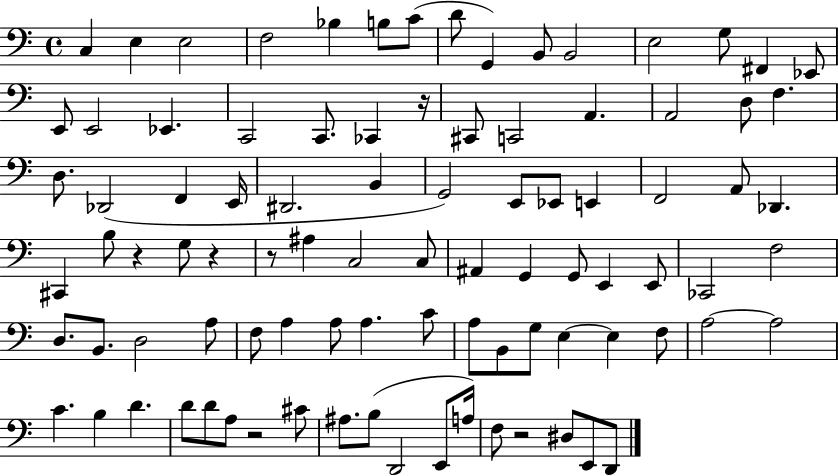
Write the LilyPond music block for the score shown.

{
  \clef bass
  \time 4/4
  \defaultTimeSignature
  \key c \major
  c4 e4 e2 | f2 bes4 b8 c'8( | d'8 g,4) b,8 b,2 | e2 g8 fis,4 ees,8 | \break e,8 e,2 ees,4. | c,2 c,8. ces,4 r16 | cis,8 c,2 a,4. | a,2 d8 f4. | \break d8. des,2( f,4 e,16 | dis,2. b,4 | g,2) e,8 ees,8 e,4 | f,2 a,8 des,4. | \break cis,4 b8 r4 g8 r4 | r8 ais4 c2 c8 | ais,4 g,4 g,8 e,4 e,8 | ces,2 f2 | \break d8. b,8. d2 a8 | f8 a4 a8 a4. c'8 | a8 b,8 g8 e4~ e4 f8 | a2~ a2 | \break c'4. b4 d'4. | d'8 d'8 a8 r2 cis'8 | ais8. b8( d,2 e,8 a16) | f8 r2 dis8 e,8 d,8 | \break \bar "|."
}